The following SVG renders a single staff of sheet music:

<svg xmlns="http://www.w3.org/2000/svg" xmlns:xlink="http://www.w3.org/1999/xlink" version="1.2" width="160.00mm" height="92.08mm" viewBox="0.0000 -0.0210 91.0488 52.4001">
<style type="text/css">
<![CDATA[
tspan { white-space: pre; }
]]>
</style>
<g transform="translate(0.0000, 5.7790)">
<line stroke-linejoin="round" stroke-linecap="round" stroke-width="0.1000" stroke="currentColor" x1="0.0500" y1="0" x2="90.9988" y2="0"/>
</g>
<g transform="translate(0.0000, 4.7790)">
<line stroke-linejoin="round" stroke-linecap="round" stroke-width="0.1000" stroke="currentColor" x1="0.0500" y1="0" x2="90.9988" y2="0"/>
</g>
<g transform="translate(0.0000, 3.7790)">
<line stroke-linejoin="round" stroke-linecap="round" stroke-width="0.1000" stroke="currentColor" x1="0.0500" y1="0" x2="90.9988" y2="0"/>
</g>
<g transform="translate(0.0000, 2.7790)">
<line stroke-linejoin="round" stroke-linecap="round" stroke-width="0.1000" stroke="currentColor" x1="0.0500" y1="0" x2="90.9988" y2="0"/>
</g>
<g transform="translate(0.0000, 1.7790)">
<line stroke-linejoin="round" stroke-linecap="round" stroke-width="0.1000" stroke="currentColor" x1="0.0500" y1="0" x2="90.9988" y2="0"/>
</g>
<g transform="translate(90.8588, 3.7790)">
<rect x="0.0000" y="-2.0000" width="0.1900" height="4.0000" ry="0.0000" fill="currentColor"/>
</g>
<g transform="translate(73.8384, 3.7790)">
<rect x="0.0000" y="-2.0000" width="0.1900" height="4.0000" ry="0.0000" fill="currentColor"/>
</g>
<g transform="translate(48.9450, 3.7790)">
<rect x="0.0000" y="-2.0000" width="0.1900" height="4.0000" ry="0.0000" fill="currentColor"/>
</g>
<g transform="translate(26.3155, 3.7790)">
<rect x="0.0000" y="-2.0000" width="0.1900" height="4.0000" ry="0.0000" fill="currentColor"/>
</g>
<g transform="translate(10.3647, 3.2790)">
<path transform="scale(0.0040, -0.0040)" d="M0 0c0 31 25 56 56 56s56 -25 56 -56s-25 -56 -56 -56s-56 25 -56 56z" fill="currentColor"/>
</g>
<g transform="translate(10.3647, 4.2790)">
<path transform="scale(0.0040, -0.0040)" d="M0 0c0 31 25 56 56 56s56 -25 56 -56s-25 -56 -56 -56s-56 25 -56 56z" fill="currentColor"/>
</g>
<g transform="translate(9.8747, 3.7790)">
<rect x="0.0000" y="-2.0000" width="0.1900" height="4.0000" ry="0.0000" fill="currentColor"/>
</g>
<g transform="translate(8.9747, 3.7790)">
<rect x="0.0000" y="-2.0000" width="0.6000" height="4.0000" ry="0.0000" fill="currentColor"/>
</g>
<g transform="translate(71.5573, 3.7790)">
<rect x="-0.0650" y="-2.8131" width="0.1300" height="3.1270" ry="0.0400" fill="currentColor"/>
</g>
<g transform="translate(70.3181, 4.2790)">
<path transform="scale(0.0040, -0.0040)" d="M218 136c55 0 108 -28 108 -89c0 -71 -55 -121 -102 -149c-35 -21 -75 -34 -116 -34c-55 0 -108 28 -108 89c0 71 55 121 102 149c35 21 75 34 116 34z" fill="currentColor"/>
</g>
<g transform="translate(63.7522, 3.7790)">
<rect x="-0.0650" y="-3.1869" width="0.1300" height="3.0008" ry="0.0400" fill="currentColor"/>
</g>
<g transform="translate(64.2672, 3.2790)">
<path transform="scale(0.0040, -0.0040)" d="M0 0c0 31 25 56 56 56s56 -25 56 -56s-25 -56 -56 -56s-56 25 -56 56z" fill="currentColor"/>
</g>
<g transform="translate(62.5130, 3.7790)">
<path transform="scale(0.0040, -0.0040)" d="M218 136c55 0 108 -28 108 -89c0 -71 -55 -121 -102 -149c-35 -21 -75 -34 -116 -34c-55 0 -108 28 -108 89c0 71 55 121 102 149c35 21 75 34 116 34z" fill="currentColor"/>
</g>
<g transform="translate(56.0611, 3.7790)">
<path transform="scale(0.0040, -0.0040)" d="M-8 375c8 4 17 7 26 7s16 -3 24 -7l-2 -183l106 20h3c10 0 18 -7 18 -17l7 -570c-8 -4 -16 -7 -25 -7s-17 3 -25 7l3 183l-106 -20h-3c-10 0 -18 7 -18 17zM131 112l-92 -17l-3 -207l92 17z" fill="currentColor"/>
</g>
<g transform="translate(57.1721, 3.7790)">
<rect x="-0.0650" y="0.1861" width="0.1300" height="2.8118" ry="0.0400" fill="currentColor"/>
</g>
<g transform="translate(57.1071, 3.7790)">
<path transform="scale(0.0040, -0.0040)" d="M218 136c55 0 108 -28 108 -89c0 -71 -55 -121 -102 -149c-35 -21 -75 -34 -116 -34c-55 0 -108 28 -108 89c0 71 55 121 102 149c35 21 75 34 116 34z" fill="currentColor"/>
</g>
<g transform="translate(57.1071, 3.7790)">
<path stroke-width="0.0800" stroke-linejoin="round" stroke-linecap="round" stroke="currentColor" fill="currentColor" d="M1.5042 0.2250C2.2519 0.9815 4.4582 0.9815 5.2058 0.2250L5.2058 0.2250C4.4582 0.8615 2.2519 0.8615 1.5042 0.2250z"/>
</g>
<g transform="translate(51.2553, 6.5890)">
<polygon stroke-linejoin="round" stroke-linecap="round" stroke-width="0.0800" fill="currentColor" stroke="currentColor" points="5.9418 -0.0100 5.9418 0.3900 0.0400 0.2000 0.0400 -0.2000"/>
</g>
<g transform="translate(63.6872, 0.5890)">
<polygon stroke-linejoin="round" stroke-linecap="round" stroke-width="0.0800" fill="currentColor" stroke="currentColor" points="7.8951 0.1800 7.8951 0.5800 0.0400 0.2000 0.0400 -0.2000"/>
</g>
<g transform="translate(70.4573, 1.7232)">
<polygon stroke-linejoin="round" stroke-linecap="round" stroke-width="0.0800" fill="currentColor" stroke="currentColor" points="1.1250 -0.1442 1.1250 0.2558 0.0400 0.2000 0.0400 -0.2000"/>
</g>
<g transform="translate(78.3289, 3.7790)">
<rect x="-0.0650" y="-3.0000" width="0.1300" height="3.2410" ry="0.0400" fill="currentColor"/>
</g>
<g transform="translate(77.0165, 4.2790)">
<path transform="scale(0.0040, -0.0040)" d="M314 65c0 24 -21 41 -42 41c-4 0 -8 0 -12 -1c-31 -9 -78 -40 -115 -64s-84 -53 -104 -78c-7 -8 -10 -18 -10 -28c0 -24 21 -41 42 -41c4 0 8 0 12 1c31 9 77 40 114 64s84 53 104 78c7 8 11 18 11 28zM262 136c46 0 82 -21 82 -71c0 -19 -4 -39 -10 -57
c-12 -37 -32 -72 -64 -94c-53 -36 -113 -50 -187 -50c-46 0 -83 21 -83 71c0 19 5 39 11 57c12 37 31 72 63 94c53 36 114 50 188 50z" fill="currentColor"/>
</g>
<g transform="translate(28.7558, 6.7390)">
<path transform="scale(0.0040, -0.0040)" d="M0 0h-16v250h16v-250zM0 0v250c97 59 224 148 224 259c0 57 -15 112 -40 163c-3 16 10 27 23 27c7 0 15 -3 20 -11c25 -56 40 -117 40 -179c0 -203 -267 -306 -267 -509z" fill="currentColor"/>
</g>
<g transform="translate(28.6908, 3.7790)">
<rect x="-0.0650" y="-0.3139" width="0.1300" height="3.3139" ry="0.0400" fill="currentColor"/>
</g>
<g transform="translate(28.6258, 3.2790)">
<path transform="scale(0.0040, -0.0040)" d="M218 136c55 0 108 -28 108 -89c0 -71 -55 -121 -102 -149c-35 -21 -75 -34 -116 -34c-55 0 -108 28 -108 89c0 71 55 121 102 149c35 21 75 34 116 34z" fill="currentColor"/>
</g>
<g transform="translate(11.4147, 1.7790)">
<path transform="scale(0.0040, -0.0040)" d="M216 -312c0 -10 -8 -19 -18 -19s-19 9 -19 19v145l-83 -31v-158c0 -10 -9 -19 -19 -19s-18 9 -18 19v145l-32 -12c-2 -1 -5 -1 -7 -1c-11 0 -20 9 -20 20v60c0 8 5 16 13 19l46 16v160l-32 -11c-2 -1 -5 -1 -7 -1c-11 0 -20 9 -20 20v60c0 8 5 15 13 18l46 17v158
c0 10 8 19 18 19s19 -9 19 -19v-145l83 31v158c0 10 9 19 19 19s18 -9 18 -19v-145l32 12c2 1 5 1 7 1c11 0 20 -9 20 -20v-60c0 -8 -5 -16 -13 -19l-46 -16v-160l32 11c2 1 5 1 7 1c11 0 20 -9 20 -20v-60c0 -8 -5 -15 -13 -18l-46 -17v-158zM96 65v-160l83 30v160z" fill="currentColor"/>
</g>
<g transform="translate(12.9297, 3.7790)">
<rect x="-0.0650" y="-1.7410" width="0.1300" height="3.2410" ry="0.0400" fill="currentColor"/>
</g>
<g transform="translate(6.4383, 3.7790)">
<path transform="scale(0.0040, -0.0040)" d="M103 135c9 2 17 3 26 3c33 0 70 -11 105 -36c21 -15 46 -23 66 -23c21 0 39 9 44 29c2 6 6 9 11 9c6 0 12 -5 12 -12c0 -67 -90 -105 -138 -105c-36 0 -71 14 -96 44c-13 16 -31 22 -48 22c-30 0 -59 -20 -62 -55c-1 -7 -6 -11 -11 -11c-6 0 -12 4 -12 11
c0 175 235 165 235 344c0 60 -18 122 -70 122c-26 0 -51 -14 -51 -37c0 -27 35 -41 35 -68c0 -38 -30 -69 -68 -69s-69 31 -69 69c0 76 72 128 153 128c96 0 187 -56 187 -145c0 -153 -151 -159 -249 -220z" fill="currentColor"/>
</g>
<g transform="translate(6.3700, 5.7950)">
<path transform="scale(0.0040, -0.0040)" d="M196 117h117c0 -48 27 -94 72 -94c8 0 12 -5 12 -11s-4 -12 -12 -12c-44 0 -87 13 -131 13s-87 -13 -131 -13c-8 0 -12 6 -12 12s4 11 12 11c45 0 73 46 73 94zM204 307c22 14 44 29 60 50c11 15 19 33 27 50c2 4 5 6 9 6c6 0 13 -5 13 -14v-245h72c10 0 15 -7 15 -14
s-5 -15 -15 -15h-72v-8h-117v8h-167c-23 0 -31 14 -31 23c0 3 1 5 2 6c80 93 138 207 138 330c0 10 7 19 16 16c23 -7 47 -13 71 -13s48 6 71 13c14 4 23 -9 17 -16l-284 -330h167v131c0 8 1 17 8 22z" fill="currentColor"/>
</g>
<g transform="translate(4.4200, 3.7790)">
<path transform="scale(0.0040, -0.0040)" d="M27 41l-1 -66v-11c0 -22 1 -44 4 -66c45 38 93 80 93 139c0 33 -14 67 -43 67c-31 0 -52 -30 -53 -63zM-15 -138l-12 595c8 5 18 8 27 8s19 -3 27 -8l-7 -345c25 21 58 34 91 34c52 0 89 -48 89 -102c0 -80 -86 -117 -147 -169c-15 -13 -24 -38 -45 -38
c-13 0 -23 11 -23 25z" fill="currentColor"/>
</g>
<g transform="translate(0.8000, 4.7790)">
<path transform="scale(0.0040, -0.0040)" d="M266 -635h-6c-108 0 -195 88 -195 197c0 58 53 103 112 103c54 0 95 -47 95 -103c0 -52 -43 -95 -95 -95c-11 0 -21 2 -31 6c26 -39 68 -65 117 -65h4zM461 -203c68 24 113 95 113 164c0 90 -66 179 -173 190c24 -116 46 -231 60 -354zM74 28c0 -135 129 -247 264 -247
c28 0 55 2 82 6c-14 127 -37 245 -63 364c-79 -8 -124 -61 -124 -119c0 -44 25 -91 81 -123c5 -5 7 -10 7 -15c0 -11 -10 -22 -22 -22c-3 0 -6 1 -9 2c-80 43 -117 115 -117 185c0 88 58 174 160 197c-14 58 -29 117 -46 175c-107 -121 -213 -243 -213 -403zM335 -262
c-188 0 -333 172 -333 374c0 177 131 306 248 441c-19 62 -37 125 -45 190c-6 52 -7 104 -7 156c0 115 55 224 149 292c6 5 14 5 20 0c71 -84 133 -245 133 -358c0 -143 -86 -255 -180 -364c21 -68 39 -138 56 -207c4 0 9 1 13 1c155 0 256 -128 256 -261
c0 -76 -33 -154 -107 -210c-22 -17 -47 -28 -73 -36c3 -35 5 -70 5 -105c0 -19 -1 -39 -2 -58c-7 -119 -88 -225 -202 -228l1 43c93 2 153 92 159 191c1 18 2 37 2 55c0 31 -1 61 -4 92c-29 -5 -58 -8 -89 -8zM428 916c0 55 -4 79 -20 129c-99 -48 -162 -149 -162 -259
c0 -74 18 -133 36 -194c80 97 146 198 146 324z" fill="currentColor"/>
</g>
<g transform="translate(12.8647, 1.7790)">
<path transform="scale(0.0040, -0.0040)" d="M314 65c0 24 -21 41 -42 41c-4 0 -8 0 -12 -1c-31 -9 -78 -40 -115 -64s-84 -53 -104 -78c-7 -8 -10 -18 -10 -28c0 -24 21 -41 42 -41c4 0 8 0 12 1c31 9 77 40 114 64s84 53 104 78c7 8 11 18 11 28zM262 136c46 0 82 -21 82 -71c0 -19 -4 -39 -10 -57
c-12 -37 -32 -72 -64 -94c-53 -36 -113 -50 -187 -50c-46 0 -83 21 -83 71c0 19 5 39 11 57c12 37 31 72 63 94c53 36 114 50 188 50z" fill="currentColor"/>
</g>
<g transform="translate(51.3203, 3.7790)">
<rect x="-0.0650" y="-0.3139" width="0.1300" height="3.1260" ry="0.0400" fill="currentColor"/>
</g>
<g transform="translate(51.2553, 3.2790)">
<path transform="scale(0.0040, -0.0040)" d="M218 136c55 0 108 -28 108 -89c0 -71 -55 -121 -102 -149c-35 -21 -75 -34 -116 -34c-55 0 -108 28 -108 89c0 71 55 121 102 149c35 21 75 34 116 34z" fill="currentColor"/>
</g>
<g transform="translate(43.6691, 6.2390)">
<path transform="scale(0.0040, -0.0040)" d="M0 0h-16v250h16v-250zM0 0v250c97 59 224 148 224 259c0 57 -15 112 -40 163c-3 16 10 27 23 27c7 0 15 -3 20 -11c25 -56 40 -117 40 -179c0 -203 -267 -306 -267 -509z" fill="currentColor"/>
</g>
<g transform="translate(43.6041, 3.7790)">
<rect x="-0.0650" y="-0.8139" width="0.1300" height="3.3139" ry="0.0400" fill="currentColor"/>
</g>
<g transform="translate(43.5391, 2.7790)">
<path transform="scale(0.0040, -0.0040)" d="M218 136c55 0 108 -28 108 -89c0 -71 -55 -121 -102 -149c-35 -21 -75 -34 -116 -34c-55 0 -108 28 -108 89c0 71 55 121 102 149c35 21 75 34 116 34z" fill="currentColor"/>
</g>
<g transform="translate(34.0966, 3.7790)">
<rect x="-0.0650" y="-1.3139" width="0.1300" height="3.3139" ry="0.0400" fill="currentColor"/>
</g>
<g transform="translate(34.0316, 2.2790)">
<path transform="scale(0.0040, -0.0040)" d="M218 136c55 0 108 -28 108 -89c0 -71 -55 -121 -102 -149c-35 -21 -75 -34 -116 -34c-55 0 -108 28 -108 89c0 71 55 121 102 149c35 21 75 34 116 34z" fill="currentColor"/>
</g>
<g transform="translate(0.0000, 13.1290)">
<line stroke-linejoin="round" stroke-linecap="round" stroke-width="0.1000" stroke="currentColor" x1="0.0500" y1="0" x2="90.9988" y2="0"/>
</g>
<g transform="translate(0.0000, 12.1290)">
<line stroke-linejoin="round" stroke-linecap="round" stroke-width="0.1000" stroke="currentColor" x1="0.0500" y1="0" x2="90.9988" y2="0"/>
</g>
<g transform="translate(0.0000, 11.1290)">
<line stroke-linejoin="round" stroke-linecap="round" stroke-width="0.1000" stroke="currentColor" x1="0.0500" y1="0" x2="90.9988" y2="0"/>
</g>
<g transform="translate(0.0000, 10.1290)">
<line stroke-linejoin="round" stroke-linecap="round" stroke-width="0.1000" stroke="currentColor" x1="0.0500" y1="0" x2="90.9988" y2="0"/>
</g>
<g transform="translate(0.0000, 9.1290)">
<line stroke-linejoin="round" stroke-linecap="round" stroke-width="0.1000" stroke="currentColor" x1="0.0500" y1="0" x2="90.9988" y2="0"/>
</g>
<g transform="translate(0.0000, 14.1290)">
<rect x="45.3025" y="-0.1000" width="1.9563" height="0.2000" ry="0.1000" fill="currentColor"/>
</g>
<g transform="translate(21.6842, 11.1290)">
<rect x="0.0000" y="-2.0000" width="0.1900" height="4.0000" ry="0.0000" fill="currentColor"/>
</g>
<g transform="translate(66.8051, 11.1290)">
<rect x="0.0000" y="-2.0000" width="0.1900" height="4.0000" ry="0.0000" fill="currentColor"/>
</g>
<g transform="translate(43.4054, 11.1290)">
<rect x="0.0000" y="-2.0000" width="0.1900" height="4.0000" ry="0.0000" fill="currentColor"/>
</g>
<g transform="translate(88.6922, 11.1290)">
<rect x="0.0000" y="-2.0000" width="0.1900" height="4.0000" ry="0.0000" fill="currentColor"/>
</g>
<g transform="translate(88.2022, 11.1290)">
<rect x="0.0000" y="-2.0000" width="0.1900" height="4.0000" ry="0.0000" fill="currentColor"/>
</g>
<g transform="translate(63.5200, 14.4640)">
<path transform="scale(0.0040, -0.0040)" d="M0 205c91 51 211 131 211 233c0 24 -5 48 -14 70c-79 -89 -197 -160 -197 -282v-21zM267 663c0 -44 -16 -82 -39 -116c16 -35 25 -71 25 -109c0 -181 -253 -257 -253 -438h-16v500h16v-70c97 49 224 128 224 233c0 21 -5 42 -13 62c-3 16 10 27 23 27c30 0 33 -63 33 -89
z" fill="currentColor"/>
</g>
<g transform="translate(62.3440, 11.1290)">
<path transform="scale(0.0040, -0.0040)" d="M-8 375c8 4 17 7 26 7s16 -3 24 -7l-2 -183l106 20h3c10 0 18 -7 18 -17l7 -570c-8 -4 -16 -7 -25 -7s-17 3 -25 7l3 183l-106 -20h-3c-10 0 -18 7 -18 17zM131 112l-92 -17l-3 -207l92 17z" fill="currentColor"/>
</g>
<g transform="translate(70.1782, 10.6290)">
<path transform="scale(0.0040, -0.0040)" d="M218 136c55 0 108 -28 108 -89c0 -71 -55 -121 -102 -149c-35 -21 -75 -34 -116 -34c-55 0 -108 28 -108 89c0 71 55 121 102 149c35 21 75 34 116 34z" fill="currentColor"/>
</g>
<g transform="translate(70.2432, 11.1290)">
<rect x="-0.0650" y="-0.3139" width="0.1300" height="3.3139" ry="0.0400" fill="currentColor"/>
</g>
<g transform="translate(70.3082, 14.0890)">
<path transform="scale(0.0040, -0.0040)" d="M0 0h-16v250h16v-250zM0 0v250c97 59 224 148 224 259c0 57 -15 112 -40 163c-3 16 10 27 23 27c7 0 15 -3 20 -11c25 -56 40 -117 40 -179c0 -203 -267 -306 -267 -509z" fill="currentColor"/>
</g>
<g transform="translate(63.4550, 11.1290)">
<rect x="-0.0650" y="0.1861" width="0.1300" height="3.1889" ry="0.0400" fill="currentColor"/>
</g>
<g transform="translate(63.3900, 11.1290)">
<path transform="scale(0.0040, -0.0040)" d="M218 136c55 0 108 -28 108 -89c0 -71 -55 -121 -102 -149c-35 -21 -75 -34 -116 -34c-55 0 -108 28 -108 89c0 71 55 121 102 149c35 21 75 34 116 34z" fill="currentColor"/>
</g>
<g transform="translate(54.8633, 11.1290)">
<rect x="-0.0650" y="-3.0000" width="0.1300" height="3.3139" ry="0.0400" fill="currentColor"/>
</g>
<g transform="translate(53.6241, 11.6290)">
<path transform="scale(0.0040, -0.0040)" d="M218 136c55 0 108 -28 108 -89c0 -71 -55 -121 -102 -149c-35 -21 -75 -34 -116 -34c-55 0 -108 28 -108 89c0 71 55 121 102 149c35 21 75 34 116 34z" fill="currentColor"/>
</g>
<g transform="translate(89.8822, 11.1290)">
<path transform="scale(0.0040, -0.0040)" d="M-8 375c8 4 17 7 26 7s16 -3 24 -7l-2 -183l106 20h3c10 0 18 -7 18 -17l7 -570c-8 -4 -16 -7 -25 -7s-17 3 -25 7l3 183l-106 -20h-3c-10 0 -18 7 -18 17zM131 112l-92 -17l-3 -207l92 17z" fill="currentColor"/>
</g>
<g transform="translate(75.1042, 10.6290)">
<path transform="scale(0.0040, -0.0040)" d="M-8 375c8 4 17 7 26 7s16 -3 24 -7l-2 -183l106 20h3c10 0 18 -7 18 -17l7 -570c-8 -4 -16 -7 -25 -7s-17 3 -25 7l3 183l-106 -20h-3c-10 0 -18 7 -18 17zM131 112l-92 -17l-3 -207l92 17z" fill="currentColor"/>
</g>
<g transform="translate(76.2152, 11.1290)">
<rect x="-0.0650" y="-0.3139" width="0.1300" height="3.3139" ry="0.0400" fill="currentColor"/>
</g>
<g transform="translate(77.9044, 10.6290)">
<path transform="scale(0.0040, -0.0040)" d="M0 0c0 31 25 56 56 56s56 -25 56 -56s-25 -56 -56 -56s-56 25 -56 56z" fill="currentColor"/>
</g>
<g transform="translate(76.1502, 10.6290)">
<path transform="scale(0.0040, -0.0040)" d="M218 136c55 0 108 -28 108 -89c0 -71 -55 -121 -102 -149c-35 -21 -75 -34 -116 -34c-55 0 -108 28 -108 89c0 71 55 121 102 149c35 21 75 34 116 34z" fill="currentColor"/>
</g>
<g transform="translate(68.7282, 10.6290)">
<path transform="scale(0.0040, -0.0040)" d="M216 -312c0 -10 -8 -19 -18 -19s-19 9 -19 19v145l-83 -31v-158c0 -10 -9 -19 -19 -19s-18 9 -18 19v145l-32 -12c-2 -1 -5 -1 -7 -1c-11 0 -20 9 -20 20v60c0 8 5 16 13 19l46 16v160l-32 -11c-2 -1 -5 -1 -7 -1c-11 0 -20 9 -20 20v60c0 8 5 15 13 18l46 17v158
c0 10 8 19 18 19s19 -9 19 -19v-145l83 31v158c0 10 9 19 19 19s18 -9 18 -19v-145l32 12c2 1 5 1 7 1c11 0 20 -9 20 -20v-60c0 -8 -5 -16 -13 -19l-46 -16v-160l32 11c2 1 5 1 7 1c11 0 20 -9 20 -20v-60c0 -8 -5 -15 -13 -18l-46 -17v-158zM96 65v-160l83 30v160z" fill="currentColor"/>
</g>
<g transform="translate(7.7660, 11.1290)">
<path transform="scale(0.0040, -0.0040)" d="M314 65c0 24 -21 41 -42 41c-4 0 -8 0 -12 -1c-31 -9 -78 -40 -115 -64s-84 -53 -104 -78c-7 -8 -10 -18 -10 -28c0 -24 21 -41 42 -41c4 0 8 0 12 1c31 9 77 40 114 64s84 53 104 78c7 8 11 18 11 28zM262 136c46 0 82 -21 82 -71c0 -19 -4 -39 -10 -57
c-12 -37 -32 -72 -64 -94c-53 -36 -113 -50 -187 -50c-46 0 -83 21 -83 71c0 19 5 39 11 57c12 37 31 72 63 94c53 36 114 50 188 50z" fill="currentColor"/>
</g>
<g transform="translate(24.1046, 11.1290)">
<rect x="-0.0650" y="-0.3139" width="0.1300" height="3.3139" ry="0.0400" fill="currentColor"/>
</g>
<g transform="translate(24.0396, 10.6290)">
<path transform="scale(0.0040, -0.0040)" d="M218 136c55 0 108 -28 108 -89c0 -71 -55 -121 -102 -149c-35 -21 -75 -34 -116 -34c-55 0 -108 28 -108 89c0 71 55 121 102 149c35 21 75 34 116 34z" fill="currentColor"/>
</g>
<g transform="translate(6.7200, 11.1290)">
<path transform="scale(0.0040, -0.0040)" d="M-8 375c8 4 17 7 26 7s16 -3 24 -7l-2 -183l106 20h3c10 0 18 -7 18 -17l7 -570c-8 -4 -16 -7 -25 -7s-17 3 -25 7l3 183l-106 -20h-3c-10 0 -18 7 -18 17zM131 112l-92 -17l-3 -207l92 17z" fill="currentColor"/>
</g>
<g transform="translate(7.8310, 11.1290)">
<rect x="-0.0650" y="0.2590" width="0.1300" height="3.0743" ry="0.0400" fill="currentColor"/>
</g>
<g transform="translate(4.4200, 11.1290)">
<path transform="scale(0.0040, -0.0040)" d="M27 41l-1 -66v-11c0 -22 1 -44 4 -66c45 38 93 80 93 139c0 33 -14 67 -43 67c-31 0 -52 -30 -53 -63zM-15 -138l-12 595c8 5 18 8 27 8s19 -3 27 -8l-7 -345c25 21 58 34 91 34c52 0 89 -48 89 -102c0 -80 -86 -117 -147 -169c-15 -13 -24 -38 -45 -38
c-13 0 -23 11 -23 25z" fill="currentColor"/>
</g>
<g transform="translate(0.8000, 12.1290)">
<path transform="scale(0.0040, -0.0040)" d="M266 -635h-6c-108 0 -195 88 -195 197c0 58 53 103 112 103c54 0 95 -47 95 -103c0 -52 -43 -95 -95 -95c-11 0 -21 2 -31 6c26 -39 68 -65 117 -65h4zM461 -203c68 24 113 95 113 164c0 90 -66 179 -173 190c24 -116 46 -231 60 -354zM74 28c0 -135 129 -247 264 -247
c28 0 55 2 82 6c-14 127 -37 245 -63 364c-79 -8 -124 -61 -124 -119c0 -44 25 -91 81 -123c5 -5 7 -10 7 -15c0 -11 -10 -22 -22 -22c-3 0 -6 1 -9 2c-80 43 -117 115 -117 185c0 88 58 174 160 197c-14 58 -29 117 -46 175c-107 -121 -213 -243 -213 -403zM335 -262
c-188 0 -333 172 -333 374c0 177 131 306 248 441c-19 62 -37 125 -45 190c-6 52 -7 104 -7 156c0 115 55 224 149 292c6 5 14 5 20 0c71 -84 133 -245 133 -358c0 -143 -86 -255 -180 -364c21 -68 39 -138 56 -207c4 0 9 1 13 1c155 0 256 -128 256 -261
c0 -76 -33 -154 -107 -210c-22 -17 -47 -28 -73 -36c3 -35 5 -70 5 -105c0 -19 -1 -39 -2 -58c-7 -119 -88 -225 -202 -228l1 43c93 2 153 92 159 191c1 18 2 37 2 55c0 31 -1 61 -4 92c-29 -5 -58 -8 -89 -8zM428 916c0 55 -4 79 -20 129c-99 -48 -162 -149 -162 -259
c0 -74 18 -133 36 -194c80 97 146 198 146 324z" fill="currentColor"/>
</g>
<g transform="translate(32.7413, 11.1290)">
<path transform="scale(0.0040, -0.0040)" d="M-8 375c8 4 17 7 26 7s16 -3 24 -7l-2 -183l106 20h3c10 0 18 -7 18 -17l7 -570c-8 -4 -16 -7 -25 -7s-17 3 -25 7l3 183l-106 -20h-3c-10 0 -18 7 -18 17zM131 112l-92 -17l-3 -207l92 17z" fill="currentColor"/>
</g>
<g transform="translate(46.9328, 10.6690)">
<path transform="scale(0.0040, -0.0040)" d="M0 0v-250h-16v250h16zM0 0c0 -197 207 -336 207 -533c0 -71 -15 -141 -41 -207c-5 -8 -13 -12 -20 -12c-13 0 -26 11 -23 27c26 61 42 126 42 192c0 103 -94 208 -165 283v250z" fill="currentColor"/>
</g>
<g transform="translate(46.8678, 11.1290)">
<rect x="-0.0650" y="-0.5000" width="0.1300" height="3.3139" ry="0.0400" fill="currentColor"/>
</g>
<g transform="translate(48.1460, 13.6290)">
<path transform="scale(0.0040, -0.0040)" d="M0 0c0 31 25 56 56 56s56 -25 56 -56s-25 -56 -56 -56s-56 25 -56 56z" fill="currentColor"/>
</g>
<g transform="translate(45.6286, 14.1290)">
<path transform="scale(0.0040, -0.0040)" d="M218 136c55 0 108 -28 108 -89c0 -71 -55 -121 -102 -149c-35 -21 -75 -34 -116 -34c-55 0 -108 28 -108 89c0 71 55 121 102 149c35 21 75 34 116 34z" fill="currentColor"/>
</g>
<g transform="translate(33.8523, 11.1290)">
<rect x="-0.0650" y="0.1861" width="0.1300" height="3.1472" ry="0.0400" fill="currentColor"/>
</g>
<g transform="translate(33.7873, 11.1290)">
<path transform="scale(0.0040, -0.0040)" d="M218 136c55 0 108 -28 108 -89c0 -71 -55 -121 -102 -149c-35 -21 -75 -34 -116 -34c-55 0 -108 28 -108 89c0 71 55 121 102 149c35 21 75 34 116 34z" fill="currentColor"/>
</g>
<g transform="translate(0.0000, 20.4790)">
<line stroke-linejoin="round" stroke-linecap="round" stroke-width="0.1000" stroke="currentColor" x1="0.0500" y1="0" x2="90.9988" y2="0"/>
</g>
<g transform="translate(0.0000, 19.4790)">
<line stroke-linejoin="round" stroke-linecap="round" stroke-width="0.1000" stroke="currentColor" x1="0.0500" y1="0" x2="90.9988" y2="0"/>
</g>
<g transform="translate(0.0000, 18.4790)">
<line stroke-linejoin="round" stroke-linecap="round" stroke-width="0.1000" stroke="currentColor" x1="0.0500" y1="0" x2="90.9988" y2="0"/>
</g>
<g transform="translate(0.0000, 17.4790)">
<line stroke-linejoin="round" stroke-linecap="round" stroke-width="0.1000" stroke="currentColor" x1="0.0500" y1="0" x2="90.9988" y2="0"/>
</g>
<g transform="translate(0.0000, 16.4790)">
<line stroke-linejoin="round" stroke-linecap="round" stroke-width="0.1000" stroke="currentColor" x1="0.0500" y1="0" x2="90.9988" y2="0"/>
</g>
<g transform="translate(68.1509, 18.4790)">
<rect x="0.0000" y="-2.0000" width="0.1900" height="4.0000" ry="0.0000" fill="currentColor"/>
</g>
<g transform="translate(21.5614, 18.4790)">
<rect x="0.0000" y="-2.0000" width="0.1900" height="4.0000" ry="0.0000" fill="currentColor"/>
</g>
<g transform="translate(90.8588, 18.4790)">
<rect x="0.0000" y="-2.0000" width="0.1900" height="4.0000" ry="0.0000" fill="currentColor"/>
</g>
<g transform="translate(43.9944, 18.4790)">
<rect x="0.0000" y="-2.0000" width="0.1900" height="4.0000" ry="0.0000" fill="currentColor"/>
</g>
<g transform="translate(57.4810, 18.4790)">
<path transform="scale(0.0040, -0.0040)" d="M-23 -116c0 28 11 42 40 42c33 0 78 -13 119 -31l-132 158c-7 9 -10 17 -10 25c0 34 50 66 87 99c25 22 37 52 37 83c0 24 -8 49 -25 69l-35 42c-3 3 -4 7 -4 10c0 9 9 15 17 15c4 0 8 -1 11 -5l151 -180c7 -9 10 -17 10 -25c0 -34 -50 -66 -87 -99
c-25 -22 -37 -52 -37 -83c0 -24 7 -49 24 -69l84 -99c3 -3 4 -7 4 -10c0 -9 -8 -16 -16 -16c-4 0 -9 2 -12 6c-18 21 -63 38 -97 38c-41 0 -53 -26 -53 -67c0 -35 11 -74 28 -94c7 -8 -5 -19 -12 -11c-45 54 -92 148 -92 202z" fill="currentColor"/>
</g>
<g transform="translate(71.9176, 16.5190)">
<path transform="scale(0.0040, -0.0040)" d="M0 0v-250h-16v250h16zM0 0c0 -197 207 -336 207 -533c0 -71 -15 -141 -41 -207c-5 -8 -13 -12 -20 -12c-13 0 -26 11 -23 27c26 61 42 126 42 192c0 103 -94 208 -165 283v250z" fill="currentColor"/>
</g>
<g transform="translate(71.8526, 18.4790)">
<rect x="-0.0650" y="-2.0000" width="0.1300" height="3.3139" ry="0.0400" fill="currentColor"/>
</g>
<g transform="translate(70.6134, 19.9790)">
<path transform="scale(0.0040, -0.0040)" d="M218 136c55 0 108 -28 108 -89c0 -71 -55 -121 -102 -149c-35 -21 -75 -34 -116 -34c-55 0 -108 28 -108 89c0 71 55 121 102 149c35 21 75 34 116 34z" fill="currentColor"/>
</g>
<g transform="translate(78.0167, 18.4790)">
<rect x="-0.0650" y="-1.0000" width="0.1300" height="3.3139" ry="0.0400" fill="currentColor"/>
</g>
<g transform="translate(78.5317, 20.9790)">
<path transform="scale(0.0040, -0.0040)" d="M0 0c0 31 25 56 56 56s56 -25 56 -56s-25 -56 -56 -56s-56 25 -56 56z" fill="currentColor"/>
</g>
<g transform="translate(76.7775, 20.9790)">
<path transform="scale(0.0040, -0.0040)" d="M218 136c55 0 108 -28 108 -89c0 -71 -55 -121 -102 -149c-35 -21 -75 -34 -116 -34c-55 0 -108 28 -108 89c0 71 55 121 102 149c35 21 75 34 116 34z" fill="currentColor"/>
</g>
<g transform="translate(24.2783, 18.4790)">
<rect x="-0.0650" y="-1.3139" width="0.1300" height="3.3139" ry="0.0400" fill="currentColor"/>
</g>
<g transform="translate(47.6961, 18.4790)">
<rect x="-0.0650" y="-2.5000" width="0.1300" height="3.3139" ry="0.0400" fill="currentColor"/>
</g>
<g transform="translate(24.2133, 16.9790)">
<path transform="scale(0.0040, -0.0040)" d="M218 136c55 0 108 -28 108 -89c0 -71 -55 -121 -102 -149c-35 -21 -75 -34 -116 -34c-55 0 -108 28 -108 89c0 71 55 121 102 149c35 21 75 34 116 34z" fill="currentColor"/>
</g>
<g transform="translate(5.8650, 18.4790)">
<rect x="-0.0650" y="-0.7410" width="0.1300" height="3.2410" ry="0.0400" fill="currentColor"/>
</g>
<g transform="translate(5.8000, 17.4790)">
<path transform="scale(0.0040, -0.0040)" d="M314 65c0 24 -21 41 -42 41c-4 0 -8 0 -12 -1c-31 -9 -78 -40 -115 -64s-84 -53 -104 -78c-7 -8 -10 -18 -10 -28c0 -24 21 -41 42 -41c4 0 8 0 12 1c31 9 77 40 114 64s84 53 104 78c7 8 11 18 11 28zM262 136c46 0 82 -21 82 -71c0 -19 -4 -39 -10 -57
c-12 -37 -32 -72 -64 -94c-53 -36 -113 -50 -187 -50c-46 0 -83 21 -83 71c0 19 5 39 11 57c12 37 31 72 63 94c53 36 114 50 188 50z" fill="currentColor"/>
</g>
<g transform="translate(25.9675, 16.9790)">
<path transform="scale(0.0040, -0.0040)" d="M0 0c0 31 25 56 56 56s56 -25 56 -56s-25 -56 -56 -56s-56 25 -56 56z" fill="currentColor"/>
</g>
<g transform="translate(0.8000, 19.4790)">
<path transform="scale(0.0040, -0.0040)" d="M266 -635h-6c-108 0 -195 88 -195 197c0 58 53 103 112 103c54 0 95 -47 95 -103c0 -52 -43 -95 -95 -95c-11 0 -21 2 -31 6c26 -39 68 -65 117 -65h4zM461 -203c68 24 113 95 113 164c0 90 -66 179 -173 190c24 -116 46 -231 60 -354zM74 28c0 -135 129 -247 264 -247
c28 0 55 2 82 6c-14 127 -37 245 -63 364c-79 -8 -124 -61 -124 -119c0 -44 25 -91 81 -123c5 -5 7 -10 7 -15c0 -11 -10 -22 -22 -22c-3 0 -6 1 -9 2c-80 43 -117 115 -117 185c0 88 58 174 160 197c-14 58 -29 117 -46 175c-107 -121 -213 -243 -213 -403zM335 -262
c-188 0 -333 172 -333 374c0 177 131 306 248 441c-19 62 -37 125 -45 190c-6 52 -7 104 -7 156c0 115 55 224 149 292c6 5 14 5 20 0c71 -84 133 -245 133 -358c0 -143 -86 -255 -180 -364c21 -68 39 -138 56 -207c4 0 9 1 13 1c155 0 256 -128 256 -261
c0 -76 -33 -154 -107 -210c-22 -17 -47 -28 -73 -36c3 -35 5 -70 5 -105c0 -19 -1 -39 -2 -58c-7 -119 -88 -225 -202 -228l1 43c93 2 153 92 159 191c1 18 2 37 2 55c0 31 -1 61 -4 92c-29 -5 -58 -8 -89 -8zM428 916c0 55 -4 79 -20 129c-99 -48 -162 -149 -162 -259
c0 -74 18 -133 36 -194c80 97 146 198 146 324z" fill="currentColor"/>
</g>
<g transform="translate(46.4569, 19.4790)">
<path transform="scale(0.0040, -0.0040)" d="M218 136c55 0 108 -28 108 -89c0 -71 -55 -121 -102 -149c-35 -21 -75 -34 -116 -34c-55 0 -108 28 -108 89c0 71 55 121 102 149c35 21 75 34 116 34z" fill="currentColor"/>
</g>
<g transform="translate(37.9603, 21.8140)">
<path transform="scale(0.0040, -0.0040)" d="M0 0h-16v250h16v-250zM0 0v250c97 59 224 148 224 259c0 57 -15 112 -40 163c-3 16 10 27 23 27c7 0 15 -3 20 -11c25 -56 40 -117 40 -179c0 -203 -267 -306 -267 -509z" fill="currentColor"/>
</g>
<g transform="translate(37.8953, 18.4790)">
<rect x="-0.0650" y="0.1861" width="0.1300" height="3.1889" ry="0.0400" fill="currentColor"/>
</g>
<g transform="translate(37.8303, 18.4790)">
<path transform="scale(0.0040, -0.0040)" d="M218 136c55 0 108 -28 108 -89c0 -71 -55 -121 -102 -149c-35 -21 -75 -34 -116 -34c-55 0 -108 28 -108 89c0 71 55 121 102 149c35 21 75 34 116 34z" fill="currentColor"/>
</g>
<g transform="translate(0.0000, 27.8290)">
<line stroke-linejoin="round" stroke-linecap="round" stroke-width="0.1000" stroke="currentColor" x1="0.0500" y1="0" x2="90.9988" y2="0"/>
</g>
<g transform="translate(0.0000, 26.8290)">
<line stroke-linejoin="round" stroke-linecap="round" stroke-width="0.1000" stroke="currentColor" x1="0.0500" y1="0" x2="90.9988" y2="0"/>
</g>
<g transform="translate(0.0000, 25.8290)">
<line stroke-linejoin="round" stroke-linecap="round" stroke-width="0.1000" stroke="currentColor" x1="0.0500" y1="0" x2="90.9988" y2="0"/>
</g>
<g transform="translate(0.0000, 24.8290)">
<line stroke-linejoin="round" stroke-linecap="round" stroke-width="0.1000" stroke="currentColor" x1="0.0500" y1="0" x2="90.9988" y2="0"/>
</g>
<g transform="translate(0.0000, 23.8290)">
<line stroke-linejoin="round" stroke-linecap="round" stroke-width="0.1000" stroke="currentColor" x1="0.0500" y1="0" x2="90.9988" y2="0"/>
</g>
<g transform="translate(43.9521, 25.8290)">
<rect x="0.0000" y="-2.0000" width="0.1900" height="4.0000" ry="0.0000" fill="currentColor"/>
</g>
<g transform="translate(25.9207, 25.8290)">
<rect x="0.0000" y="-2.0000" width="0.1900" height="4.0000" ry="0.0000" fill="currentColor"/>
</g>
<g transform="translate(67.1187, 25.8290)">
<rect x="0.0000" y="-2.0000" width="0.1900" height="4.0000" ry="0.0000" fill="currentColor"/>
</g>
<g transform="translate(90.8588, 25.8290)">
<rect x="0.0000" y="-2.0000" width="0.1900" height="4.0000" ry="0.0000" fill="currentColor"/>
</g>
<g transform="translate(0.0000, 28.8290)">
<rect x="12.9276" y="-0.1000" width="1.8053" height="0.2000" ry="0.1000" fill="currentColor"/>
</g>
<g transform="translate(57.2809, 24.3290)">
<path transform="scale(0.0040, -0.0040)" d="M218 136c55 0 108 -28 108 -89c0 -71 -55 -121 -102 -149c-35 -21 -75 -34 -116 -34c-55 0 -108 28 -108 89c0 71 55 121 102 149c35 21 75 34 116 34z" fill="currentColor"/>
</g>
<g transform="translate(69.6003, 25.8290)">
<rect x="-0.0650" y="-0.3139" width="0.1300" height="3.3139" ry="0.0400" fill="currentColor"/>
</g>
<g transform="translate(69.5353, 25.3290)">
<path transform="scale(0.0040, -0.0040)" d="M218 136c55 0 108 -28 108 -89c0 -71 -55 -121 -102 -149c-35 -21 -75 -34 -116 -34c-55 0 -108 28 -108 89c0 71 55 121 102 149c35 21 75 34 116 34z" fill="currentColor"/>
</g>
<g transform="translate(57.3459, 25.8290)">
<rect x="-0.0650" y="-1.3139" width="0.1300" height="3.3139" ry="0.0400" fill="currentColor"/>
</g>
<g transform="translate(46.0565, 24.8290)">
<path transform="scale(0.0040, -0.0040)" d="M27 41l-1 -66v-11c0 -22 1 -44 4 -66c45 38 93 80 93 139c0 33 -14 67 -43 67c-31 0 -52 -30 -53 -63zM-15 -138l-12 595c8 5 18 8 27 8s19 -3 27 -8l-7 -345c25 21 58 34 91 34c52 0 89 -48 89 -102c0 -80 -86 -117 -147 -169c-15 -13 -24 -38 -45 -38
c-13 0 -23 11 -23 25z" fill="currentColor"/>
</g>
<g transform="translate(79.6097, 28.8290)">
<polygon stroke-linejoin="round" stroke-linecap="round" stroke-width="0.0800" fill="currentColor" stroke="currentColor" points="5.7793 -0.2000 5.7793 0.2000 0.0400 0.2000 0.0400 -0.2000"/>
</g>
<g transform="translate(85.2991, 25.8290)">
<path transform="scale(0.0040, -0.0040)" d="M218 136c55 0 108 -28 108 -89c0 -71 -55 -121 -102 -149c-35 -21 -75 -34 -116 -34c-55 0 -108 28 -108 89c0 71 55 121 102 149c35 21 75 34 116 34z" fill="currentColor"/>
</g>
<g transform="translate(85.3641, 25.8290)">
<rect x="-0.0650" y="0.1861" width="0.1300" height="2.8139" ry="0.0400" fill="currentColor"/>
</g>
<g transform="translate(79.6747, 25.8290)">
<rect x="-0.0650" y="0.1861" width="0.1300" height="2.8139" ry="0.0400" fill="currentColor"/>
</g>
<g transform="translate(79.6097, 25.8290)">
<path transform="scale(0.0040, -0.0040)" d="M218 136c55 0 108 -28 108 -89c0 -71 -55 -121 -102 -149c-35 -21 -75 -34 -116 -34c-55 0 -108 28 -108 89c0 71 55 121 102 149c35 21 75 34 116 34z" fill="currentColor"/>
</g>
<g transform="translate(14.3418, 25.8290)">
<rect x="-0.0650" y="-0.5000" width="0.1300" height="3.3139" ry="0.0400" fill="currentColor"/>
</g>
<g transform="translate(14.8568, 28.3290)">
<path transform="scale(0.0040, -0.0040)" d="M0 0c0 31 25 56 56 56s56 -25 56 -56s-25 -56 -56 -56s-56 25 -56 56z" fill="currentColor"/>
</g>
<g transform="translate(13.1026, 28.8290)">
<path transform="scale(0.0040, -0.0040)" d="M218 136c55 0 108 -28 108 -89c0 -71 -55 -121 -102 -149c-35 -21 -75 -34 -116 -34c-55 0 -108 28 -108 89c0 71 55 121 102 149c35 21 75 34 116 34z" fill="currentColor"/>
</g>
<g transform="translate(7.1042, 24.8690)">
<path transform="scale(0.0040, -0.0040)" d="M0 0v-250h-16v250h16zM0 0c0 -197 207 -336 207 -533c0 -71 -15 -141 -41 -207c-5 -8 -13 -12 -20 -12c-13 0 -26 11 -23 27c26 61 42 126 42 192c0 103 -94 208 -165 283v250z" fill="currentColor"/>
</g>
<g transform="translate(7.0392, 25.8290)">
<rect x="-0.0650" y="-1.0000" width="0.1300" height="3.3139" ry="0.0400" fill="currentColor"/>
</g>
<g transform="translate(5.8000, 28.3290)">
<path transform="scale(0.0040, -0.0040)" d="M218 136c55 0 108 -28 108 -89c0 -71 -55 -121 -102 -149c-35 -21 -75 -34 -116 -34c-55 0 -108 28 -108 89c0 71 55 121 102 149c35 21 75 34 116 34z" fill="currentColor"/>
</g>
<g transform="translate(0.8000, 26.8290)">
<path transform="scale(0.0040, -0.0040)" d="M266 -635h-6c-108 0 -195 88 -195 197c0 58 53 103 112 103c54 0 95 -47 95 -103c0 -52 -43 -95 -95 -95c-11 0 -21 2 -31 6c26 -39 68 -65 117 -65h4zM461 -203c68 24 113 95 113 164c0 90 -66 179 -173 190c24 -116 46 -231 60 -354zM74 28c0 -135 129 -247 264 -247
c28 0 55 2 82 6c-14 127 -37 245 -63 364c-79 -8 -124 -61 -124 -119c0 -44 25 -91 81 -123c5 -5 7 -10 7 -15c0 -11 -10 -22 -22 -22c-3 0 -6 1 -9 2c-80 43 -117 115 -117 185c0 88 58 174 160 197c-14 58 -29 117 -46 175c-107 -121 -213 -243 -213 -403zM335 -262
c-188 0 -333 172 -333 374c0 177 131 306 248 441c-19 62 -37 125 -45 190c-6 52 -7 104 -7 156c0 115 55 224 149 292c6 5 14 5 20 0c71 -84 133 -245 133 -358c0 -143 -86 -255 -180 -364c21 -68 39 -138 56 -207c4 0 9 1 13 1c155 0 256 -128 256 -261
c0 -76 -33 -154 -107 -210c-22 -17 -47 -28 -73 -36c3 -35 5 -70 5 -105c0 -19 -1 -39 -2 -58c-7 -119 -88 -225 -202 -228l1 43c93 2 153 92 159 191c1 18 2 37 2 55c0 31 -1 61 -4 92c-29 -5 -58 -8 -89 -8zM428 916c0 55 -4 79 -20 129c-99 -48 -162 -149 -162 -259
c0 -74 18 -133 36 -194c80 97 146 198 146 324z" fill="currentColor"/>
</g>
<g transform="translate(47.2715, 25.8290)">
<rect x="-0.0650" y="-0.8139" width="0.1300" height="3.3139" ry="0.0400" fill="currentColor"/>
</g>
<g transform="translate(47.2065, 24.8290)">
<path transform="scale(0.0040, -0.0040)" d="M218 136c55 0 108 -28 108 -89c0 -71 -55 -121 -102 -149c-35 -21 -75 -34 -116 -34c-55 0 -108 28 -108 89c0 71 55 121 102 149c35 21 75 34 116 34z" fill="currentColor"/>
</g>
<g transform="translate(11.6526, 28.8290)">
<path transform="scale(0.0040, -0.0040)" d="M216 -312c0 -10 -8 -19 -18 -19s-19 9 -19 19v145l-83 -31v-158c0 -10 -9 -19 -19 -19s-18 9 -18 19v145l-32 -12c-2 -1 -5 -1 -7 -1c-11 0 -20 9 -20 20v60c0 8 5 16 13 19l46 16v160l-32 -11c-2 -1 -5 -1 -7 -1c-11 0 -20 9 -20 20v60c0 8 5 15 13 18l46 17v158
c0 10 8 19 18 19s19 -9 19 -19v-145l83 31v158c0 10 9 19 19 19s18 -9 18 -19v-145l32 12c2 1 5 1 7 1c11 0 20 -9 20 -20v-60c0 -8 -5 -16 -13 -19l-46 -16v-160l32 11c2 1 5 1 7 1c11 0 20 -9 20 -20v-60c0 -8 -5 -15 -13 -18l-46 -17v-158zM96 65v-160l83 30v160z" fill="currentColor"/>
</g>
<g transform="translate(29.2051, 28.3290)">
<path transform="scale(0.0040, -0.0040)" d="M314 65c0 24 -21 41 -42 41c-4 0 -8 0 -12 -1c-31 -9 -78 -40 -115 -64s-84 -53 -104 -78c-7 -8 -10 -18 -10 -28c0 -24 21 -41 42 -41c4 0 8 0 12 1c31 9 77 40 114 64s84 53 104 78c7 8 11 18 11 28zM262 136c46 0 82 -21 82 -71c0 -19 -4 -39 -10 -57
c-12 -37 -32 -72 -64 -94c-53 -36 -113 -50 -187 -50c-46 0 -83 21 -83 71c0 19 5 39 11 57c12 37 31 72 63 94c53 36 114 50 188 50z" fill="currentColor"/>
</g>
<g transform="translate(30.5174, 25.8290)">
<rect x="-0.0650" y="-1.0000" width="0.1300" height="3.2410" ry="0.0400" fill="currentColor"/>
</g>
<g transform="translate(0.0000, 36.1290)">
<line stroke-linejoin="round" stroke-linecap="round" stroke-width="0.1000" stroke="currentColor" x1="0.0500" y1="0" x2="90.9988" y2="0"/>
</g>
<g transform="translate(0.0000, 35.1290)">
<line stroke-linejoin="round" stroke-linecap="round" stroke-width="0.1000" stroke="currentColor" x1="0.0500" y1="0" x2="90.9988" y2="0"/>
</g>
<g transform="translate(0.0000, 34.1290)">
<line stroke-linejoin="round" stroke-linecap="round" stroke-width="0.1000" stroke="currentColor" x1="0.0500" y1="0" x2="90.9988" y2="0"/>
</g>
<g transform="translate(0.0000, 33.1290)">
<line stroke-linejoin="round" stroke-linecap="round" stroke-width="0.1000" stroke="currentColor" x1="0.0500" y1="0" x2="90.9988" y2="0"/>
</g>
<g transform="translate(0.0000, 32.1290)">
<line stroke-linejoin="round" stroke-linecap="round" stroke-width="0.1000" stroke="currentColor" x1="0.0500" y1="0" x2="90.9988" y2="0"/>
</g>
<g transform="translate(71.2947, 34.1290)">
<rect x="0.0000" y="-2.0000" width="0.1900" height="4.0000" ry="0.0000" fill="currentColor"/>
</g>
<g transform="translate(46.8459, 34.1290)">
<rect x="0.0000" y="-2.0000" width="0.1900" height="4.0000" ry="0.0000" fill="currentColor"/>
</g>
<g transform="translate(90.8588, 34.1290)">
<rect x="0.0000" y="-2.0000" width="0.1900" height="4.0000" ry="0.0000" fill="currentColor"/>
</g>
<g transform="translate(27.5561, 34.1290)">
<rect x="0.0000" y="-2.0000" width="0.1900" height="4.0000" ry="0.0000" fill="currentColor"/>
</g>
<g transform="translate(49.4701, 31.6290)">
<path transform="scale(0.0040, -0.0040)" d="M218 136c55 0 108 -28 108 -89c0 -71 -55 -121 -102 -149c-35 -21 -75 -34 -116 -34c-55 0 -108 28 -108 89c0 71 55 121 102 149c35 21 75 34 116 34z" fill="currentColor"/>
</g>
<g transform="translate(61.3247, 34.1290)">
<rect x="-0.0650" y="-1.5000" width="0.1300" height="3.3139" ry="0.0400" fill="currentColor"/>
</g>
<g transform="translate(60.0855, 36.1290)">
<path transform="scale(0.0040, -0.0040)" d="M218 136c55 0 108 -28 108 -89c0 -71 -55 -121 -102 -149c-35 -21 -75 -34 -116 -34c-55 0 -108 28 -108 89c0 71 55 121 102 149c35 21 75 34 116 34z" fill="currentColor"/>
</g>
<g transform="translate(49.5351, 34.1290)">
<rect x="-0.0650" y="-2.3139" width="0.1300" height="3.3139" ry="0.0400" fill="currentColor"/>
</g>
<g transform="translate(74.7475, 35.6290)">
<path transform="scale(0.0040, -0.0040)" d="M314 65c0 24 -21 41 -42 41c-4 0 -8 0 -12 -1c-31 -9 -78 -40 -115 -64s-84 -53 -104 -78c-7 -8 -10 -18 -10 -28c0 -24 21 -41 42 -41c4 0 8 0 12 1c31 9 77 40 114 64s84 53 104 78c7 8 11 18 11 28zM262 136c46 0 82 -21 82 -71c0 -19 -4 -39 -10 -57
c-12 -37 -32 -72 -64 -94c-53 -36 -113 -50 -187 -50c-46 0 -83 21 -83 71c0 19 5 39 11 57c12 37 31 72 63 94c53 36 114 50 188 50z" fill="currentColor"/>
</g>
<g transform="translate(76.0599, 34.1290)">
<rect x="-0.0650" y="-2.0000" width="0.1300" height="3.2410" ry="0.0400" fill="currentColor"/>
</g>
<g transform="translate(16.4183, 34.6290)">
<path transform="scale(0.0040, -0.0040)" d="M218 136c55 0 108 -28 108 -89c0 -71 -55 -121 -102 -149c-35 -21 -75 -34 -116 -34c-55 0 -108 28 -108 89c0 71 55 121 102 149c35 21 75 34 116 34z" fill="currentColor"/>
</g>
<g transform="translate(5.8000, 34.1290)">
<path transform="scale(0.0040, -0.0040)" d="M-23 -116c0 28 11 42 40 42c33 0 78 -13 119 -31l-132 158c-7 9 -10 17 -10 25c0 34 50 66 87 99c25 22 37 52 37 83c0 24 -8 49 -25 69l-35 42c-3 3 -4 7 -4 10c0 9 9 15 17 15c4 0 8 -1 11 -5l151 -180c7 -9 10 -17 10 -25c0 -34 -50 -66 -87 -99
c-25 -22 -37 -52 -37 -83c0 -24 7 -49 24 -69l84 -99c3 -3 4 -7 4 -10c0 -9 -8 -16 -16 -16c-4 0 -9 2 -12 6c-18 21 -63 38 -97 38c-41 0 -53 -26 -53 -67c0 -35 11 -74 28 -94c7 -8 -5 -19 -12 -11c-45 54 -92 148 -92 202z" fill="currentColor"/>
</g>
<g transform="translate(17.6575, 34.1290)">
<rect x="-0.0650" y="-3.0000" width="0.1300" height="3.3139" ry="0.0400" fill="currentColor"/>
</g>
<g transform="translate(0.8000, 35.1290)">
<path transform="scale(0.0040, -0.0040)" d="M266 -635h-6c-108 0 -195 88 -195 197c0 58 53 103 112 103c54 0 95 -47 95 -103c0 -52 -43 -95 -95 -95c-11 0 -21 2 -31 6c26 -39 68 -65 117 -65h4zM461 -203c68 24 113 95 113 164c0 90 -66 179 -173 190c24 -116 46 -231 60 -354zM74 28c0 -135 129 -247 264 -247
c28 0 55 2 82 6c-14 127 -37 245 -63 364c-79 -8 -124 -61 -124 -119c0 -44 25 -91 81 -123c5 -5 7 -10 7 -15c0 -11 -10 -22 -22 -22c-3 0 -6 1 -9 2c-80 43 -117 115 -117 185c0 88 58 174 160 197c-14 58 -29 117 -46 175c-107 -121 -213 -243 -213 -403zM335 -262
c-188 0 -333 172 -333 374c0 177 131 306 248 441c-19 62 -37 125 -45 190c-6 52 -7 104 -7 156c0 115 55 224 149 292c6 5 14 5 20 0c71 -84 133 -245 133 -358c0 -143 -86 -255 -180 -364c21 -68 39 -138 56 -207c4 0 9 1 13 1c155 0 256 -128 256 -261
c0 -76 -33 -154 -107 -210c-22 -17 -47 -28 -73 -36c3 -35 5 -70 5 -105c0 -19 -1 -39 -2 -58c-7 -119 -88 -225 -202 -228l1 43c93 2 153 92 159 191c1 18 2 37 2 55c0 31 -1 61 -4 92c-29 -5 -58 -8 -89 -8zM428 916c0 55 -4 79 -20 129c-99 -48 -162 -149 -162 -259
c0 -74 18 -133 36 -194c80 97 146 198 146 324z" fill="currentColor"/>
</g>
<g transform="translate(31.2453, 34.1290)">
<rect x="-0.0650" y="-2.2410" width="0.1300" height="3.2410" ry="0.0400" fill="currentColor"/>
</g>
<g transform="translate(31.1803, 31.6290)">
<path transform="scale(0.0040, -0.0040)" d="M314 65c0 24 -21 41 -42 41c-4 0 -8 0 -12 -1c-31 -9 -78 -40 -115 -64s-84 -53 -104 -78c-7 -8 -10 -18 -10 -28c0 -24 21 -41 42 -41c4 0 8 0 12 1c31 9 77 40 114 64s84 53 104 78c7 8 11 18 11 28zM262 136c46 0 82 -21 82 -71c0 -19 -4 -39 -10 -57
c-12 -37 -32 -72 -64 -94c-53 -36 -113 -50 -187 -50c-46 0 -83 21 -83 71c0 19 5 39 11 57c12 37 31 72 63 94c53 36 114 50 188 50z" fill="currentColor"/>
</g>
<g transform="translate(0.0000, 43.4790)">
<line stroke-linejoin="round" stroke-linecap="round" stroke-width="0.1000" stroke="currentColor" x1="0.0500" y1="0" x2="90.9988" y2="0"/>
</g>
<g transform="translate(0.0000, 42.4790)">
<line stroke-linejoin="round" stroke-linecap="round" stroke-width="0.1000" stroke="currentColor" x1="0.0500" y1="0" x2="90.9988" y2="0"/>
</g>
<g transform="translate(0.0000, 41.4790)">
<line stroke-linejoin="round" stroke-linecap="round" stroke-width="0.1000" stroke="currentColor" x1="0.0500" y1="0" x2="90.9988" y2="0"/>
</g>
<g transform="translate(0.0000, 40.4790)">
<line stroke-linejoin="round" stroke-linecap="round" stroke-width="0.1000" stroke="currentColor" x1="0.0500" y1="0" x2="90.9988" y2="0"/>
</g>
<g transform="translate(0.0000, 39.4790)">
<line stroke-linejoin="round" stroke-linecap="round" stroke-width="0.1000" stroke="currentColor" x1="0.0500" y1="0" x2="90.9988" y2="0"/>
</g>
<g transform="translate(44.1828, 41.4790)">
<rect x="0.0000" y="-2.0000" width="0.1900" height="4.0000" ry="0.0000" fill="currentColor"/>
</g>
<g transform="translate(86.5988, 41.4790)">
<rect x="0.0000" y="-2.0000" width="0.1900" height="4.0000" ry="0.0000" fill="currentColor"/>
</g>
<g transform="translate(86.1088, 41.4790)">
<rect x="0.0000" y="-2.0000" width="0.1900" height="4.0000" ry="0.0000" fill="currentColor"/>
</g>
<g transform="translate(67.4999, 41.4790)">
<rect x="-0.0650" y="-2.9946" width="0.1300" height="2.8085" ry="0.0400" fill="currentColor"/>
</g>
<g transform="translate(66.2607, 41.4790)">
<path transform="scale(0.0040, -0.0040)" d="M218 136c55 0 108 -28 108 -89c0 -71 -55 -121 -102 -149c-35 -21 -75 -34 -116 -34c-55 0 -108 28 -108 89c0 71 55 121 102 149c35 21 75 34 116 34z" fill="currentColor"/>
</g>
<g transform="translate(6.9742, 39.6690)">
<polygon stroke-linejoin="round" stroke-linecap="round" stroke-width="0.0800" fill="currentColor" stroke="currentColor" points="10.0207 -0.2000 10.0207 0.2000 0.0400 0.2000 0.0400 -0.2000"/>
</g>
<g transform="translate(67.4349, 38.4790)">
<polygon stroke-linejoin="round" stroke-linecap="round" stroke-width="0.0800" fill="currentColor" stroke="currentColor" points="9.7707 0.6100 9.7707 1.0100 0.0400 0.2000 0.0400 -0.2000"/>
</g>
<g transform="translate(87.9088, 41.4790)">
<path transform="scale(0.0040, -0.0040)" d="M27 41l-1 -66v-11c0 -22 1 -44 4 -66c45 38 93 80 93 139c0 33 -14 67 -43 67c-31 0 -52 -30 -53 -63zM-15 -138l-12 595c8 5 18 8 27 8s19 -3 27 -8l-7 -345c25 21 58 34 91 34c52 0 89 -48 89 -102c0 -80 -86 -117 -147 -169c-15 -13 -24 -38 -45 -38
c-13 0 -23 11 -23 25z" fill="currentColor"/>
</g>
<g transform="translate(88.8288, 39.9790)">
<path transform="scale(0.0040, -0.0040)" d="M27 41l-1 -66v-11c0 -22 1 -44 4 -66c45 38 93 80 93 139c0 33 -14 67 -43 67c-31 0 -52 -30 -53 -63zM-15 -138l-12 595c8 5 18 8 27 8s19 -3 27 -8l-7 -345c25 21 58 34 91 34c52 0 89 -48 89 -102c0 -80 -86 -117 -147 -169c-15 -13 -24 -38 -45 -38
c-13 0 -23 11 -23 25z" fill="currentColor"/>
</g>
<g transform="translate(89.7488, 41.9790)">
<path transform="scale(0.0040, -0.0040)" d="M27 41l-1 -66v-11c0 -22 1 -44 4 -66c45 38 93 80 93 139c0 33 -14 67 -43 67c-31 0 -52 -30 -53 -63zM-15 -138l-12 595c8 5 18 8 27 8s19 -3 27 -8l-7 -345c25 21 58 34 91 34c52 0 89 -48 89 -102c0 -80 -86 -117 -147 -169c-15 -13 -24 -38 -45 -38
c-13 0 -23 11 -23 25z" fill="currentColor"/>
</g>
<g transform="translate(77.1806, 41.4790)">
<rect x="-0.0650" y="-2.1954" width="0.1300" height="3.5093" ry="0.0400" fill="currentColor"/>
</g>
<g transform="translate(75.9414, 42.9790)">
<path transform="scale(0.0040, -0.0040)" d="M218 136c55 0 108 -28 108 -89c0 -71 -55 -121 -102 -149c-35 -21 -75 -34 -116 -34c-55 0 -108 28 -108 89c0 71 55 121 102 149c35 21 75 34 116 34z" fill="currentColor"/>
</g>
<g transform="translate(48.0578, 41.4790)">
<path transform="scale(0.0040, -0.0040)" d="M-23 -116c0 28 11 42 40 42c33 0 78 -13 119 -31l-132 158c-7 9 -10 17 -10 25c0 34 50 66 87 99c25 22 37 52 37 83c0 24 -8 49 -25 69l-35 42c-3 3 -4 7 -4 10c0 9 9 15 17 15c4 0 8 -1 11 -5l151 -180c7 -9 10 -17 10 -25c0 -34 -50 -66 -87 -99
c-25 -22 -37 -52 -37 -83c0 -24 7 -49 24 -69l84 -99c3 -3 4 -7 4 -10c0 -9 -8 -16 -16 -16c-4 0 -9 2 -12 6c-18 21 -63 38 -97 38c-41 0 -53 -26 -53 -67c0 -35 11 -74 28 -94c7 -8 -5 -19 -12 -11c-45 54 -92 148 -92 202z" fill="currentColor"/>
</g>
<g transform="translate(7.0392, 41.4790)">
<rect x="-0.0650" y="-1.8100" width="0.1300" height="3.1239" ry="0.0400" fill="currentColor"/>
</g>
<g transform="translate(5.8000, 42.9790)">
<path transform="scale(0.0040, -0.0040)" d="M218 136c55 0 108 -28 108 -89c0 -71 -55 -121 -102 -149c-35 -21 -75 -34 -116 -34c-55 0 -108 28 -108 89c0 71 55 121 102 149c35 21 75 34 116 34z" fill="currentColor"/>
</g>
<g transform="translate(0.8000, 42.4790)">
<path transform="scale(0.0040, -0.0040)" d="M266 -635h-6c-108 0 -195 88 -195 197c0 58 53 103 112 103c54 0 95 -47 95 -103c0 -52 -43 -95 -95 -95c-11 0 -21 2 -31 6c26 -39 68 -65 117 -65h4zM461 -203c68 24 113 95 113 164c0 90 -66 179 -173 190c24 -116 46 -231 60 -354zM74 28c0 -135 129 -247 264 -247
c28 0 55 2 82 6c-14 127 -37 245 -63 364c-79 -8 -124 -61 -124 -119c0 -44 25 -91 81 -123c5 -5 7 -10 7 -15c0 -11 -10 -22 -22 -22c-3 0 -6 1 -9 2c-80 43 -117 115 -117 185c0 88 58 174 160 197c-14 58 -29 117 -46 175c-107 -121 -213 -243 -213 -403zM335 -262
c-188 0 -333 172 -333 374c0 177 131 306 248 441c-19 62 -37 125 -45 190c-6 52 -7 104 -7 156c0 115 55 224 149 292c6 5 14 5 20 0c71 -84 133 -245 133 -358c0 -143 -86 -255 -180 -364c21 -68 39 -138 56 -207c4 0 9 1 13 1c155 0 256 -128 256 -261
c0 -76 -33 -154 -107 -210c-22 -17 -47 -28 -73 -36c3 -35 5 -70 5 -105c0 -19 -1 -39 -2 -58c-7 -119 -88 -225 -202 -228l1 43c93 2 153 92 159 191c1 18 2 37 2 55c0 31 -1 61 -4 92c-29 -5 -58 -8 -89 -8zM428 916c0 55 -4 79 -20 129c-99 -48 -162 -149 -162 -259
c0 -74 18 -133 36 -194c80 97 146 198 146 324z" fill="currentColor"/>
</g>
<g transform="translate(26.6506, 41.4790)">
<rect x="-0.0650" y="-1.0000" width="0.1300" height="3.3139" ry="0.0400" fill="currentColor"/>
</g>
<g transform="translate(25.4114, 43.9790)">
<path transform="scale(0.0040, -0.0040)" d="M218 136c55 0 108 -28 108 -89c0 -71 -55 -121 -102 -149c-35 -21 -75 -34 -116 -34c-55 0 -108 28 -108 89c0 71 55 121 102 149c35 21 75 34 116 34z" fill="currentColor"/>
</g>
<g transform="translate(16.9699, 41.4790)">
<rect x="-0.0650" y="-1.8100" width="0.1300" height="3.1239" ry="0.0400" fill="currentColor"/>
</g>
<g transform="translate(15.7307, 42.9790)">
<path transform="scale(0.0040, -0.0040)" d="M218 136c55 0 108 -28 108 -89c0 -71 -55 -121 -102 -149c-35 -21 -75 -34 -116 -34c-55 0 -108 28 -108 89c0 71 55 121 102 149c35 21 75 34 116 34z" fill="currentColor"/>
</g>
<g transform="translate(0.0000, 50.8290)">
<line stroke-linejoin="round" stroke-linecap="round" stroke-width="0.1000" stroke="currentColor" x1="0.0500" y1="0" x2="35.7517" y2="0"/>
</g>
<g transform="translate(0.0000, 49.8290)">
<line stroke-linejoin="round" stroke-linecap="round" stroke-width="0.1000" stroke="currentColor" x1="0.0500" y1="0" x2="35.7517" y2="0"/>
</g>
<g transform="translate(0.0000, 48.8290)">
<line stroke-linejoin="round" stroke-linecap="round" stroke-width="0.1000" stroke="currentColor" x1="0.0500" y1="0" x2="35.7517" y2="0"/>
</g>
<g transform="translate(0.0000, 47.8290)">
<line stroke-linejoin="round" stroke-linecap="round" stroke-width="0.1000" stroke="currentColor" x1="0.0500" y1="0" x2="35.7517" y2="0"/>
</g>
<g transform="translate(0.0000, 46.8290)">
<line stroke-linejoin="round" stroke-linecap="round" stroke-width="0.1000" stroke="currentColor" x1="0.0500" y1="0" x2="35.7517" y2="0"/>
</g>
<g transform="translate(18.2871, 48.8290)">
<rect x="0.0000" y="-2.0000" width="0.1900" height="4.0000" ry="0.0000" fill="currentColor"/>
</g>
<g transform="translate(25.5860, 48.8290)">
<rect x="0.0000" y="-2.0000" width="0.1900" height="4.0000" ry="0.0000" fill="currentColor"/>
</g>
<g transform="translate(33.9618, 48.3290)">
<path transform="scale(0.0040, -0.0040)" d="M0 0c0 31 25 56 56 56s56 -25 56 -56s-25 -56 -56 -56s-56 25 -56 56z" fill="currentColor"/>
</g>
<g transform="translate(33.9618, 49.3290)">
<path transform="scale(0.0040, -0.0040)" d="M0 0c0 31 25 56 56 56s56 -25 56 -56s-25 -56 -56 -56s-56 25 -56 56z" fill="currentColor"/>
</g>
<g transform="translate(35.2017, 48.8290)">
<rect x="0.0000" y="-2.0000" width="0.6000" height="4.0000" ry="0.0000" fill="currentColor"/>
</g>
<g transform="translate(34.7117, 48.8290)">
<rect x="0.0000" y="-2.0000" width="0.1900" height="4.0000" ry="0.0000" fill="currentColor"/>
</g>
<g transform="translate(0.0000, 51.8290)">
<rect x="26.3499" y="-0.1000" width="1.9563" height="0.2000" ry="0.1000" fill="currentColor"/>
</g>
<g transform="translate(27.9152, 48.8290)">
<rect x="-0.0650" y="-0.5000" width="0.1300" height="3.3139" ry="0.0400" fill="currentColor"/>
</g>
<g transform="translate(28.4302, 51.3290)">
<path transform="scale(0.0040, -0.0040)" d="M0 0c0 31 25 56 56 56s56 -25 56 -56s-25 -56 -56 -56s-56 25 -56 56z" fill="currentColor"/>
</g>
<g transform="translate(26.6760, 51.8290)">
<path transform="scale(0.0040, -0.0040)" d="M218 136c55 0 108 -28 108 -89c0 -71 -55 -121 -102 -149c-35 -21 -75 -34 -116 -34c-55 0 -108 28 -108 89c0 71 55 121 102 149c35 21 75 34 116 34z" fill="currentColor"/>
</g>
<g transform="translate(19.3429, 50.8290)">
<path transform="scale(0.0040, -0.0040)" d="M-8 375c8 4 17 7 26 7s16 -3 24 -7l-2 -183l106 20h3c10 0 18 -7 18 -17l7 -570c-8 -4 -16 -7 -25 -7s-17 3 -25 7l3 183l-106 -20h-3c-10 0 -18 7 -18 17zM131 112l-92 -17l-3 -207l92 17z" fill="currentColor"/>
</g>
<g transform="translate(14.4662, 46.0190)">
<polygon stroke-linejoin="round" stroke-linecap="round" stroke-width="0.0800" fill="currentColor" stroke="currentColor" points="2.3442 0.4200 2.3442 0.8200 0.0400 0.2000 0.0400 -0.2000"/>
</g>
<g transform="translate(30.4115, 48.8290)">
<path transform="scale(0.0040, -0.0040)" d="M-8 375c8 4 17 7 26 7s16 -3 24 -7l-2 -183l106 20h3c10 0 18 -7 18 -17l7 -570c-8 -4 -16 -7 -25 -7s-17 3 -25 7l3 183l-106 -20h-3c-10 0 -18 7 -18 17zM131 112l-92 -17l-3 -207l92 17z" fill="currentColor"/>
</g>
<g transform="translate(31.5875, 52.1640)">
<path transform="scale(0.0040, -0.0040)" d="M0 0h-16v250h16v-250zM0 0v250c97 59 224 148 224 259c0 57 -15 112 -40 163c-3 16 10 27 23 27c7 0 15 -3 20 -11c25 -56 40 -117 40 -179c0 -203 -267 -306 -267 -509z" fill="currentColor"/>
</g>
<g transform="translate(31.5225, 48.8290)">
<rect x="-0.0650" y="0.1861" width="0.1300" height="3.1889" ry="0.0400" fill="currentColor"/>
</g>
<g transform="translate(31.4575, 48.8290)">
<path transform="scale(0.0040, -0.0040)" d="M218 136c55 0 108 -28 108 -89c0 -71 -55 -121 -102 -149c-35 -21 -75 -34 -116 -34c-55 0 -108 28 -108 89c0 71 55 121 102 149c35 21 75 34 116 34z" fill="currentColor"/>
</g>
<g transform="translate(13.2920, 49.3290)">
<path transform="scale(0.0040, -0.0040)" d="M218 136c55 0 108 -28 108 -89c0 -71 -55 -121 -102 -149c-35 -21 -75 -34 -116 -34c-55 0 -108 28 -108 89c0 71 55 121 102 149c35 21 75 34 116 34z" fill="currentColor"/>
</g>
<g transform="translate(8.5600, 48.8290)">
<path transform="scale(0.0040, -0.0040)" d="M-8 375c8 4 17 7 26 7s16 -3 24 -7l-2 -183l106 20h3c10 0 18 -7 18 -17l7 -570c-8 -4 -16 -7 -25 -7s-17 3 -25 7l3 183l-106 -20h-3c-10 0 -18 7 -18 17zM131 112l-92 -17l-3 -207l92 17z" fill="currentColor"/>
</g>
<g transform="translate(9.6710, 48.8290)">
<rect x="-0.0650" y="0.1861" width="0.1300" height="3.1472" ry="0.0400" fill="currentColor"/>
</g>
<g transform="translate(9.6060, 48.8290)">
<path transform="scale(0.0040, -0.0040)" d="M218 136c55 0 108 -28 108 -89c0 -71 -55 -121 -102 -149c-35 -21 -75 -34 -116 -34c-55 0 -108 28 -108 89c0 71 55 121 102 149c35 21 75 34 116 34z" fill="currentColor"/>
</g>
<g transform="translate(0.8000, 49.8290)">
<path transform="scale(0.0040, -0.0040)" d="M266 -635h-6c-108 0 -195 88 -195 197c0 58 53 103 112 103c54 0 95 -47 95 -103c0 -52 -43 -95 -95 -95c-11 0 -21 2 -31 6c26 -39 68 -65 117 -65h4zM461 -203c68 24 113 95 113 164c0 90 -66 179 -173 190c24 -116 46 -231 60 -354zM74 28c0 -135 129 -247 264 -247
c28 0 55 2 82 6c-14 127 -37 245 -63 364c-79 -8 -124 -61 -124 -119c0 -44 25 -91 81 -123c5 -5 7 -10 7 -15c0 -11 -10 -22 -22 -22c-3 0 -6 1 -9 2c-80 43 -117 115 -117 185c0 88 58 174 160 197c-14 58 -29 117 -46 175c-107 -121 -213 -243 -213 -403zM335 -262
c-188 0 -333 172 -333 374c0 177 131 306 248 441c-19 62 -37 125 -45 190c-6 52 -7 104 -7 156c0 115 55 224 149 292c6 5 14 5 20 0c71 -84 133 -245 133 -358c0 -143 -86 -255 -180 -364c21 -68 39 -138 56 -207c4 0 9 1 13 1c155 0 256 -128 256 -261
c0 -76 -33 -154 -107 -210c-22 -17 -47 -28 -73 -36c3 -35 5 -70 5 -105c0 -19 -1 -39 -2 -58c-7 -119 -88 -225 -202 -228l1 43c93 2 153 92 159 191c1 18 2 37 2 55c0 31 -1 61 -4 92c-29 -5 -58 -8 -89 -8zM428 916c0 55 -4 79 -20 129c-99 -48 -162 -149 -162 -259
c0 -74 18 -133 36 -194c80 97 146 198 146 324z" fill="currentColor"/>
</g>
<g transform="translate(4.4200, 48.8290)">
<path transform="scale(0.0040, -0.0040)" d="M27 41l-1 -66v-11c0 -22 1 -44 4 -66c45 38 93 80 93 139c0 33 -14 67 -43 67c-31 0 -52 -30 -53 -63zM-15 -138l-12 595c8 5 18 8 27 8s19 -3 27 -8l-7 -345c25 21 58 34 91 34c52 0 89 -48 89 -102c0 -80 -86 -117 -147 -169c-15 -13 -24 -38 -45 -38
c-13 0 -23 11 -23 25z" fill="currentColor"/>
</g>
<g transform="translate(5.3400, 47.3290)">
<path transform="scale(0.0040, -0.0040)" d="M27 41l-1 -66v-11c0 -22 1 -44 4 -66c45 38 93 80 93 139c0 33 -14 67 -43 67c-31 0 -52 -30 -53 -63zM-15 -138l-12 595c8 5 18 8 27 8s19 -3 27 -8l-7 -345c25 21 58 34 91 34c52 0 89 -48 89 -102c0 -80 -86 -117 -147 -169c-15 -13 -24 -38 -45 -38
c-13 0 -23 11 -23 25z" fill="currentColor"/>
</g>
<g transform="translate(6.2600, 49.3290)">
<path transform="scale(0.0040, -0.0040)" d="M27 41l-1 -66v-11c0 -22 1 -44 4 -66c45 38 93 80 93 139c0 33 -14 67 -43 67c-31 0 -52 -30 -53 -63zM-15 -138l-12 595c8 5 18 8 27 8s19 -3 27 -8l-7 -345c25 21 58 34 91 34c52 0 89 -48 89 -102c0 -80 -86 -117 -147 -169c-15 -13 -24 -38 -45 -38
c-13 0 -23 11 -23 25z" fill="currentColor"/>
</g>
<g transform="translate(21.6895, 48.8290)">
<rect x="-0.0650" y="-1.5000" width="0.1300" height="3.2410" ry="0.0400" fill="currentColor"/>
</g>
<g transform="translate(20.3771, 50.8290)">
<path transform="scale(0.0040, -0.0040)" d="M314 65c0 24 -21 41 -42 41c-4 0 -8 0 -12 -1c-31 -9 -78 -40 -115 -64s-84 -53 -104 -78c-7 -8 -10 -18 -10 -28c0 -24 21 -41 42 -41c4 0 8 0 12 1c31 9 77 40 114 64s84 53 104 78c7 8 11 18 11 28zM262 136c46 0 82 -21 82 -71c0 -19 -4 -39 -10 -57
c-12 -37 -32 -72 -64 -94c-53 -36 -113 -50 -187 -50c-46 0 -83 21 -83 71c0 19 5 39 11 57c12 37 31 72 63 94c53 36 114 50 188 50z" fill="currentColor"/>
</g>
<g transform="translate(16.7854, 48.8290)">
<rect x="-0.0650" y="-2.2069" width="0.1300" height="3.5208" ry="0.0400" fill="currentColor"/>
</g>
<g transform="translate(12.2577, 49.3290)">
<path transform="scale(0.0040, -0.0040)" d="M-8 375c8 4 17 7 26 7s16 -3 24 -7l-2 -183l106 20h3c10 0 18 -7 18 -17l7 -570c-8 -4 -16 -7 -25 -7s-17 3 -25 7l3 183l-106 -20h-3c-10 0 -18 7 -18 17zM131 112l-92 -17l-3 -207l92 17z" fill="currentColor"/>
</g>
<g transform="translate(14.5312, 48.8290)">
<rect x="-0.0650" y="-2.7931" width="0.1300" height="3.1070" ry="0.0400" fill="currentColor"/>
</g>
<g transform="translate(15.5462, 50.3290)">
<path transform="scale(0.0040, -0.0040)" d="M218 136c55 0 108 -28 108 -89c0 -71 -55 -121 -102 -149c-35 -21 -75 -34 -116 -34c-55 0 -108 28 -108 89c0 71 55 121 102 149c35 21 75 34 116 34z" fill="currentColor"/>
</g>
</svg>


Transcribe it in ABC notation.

X:1
T:
M:2/4
L:1/8
K:F
|: ^f4 | c e2 d | c =B- =B3/2 A/2 | A4 |
=B4 | c2 =B2 | C3/2 A2 =B/2 | ^c =c3 ||
K:C
d4 | e3 B | G2 z2 | F D3 |
D ^C3 | D4 | _d2 e2 | c2 B B |
z2 A2 | g4 | g2 E2 | F4 |
F F D2 | z2 B F ||
K:Eb
=B2 =A F | =E4 | C3 =B :|